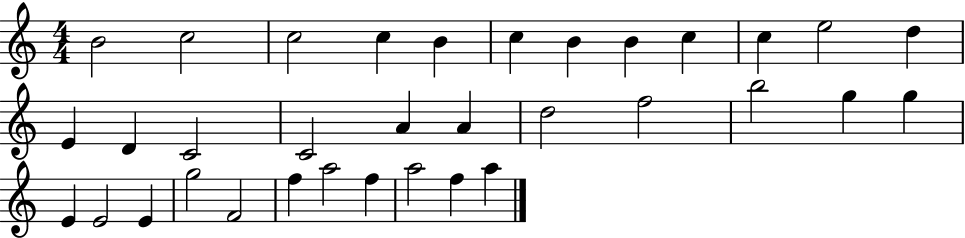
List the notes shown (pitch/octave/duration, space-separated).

B4/h C5/h C5/h C5/q B4/q C5/q B4/q B4/q C5/q C5/q E5/h D5/q E4/q D4/q C4/h C4/h A4/q A4/q D5/h F5/h B5/h G5/q G5/q E4/q E4/h E4/q G5/h F4/h F5/q A5/h F5/q A5/h F5/q A5/q